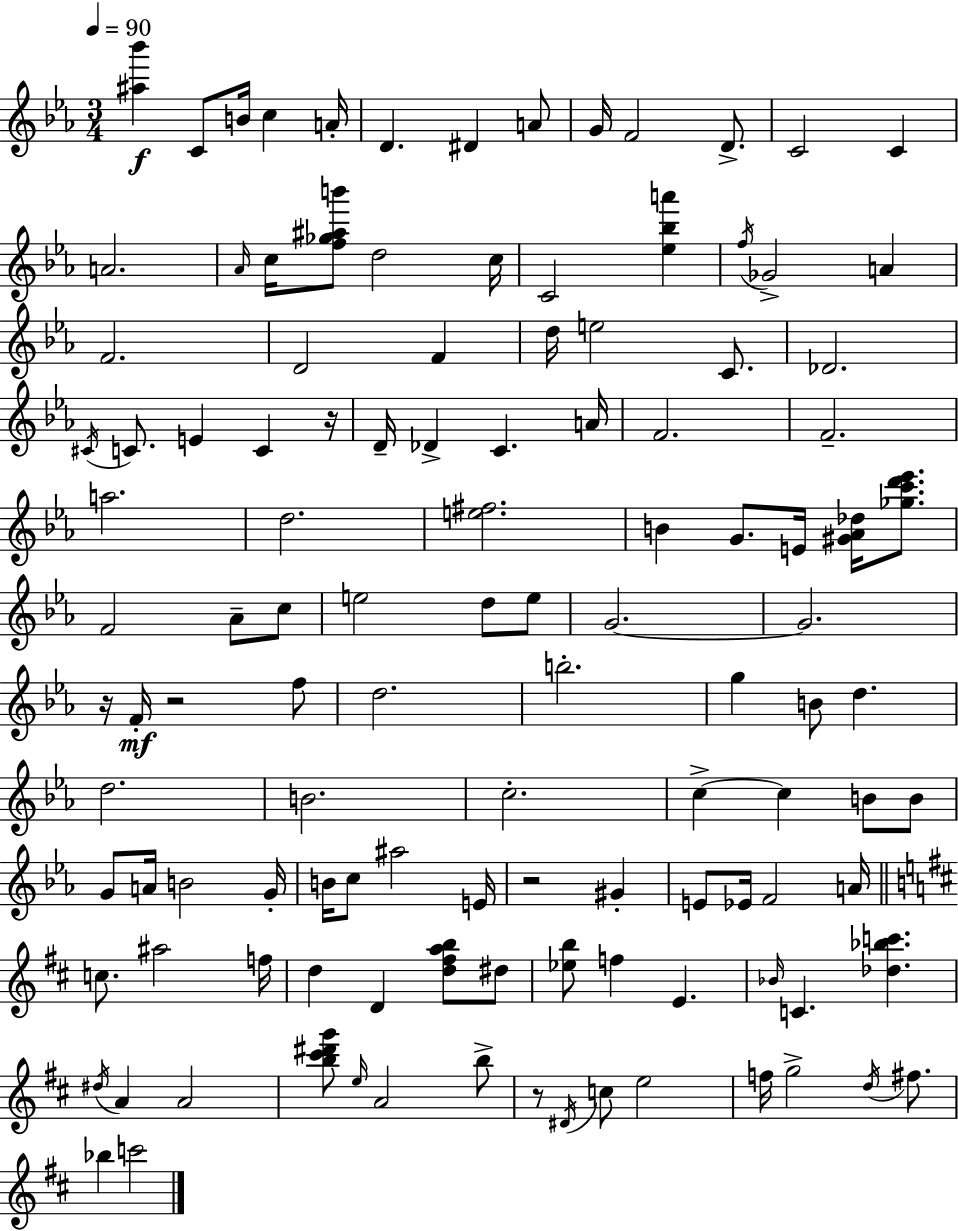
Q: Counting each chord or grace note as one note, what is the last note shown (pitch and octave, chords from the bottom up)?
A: C6